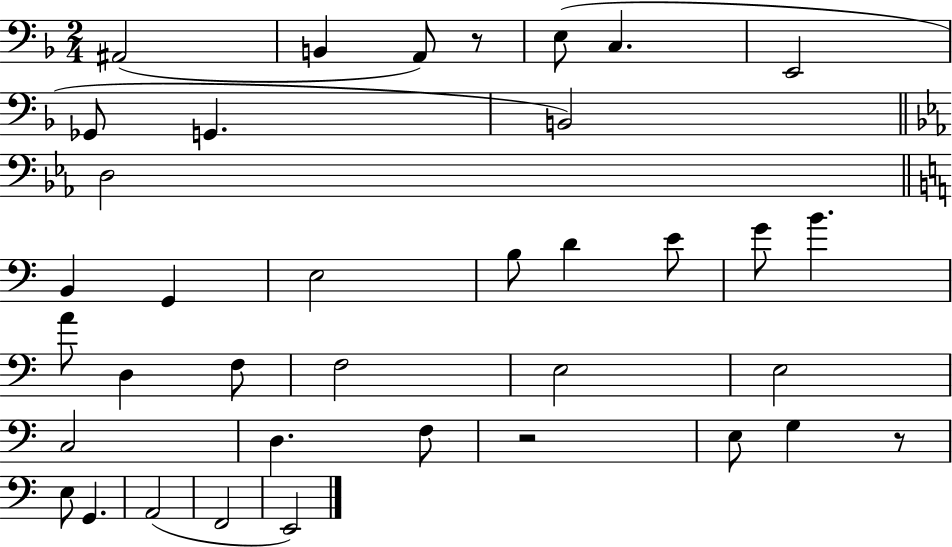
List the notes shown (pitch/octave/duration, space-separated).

A#2/h B2/q A2/e R/e E3/e C3/q. E2/h Gb2/e G2/q. B2/h D3/h B2/q G2/q E3/h B3/e D4/q E4/e G4/e B4/q. A4/e D3/q F3/e F3/h E3/h E3/h C3/h D3/q. F3/e R/h E3/e G3/q R/e E3/e G2/q. A2/h F2/h E2/h